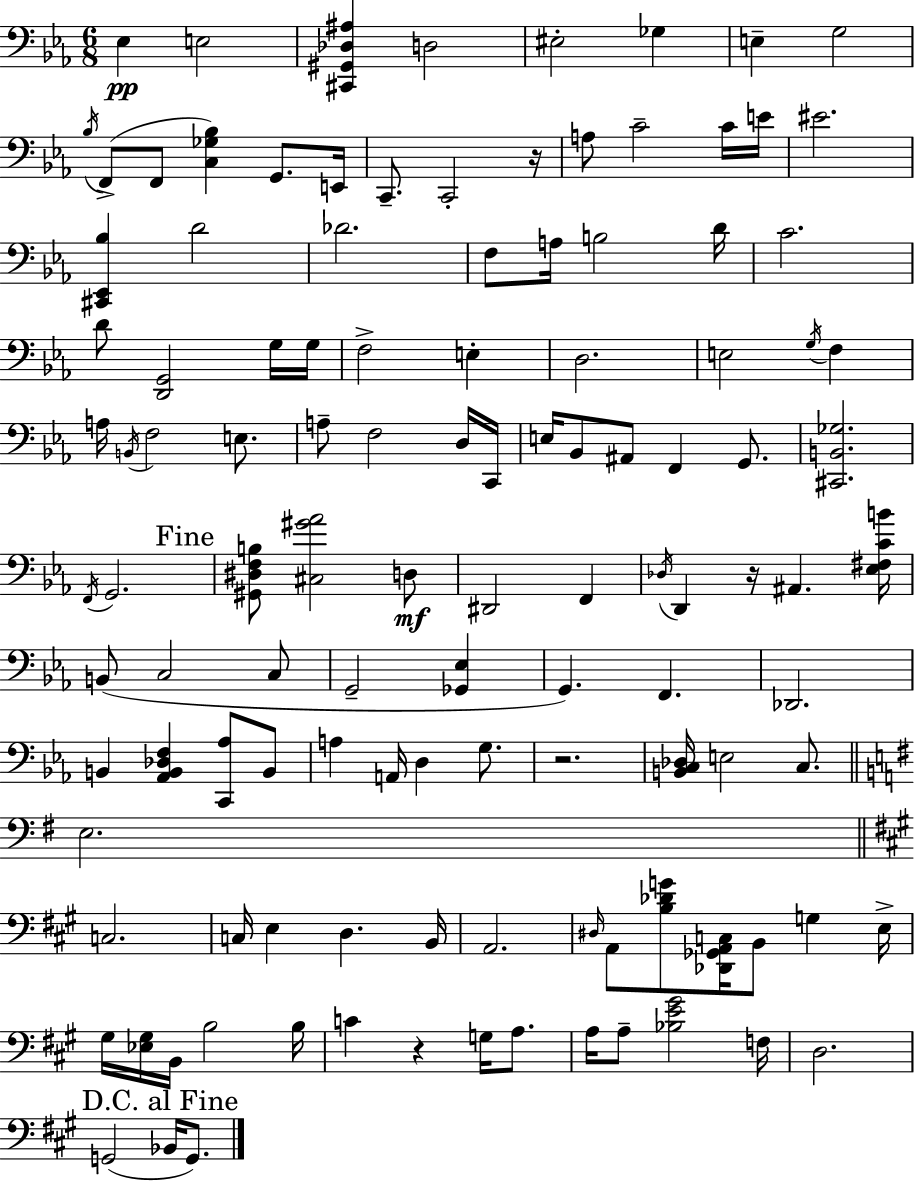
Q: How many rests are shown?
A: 4